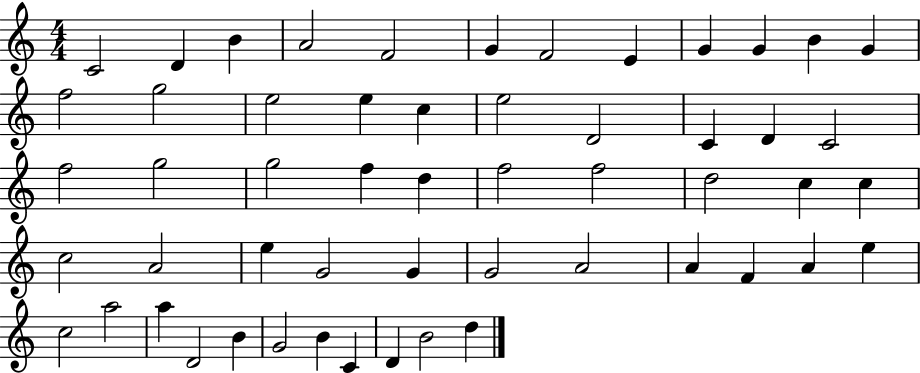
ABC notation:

X:1
T:
M:4/4
L:1/8
K:C
C4 D2 B2 | A4 F4 | G2 F4 E2 | G2 G2 B2 G2 |
f4 g4 | e4 e2 c2 | e4 D4 | C2 D2 C4 |
f4 g4 | g4 f2 d2 | f4 f4 | d4 c2 c2 |
c4 A4 | e2 G4 G2 | G4 A4 | A2 F2 A2 e2 |
c4 a4 | a2 D4 B2 | G4 B2 C2 | D2 B4 d2 |]